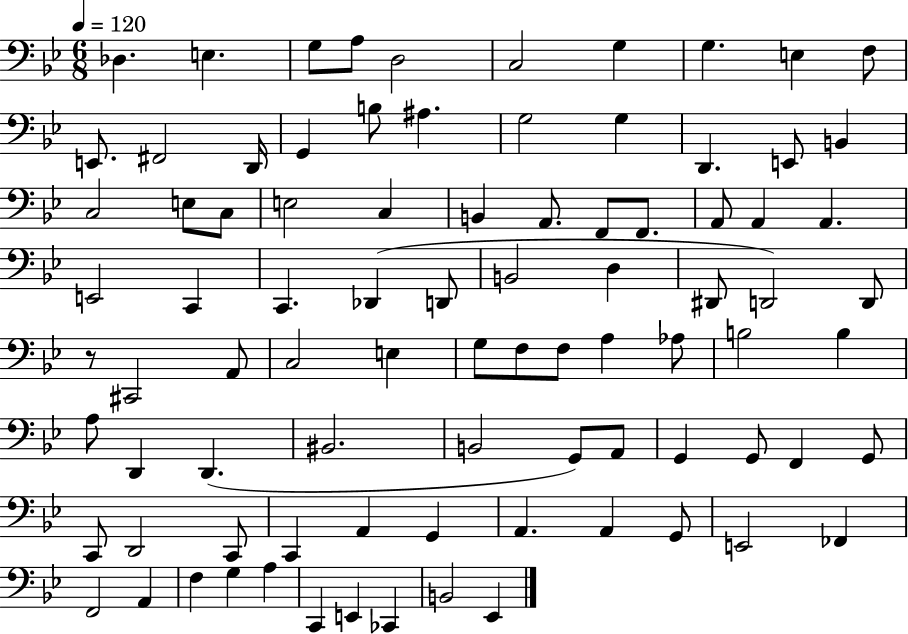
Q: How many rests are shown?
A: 1